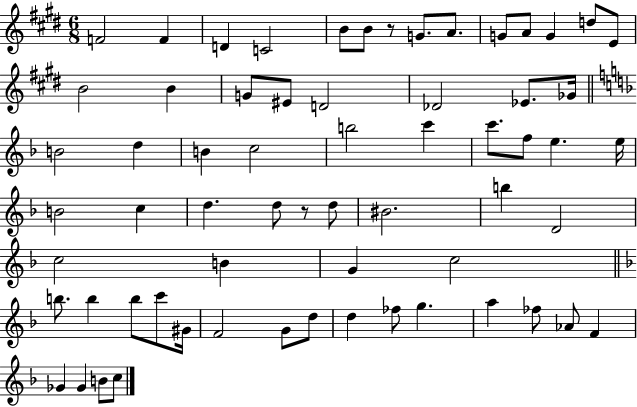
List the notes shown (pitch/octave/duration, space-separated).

F4/h F4/q D4/q C4/h B4/e B4/e R/e G4/e. A4/e. G4/e A4/e G4/q D5/e E4/e B4/h B4/q G4/e E#4/e D4/h Db4/h Eb4/e. Gb4/s B4/h D5/q B4/q C5/h B5/h C6/q C6/e. F5/e E5/q. E5/s B4/h C5/q D5/q. D5/e R/e D5/e B#4/h. B5/q D4/h C5/h B4/q G4/q C5/h B5/e. B5/q B5/e C6/e G#4/s F4/h G4/e D5/e D5/q Fb5/e G5/q. A5/q Fb5/e Ab4/e F4/q Gb4/q Gb4/q B4/e C5/e